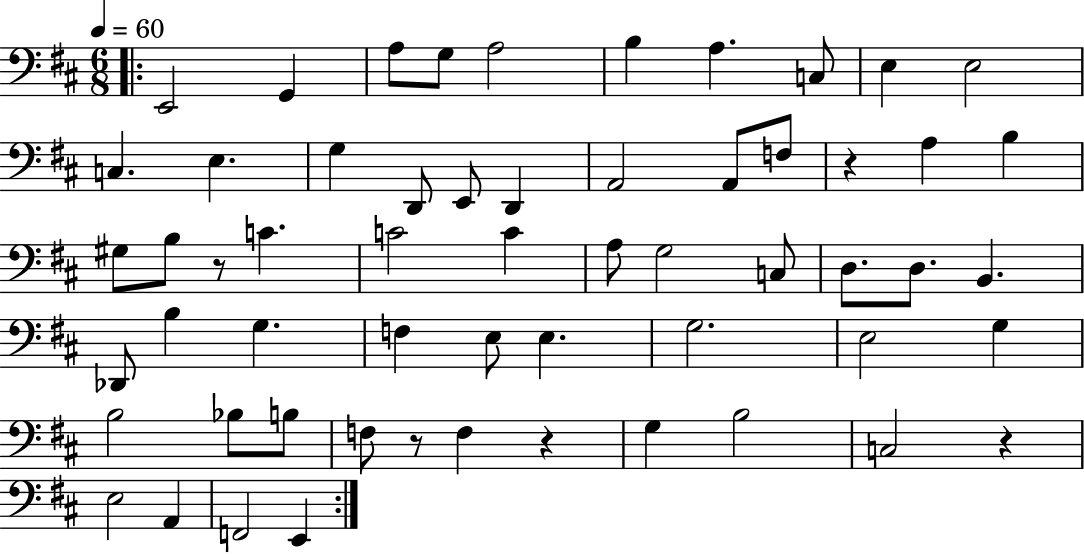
X:1
T:
M:6/8
L:1/8
Q:1/4=60
K:D clef=bass
|: E,,4 G,,2 | A, G, A,4 | B,2 A,3 =C, | E,2 E,4 |
=C,3 E,3 | G,2 D,, E,, D,,2 | A,,4 A,, =F, | z2 A,2 B,2 |
^G, B, z =C3 | =C4 =C2 | A, G,4 =C, | D,3/2 D,3/2 B,,3 |
_D,, B,2 G,3 | =F,2 E, E,3 | G,6 | E,4 G,2 |
B,4 _B, =B, | =F, z =F,2 z2 | G,2 B,4 | =C,4 z2 |
E,4 A,,2 | =F,,4 E,,2 :|